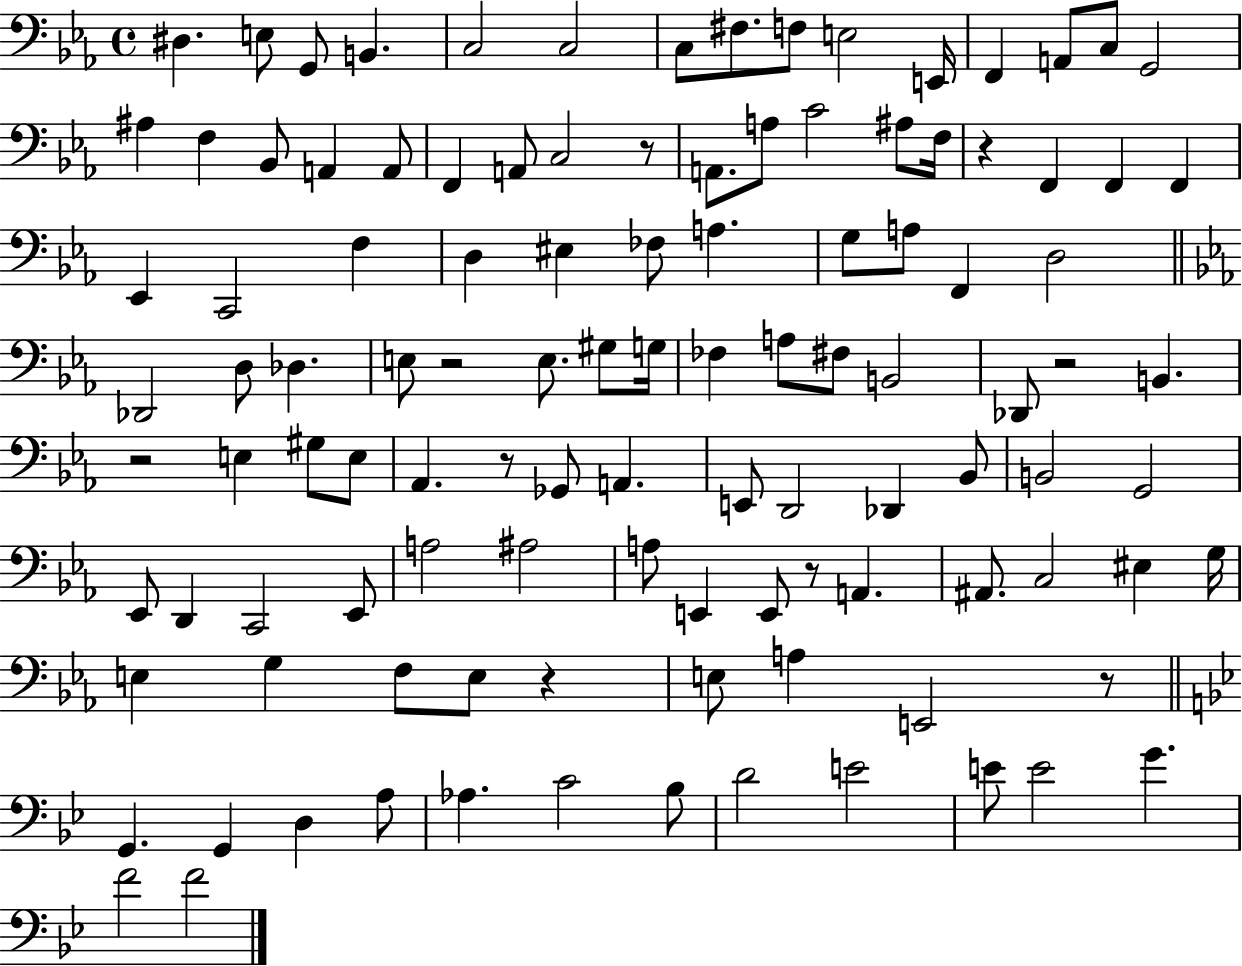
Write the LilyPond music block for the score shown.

{
  \clef bass
  \time 4/4
  \defaultTimeSignature
  \key ees \major
  dis4. e8 g,8 b,4. | c2 c2 | c8 fis8. f8 e2 e,16 | f,4 a,8 c8 g,2 | \break ais4 f4 bes,8 a,4 a,8 | f,4 a,8 c2 r8 | a,8. a8 c'2 ais8 f16 | r4 f,4 f,4 f,4 | \break ees,4 c,2 f4 | d4 eis4 fes8 a4. | g8 a8 f,4 d2 | \bar "||" \break \key ees \major des,2 d8 des4. | e8 r2 e8. gis8 g16 | fes4 a8 fis8 b,2 | des,8 r2 b,4. | \break r2 e4 gis8 e8 | aes,4. r8 ges,8 a,4. | e,8 d,2 des,4 bes,8 | b,2 g,2 | \break ees,8 d,4 c,2 ees,8 | a2 ais2 | a8 e,4 e,8 r8 a,4. | ais,8. c2 eis4 g16 | \break e4 g4 f8 e8 r4 | e8 a4 e,2 r8 | \bar "||" \break \key bes \major g,4. g,4 d4 a8 | aes4. c'2 bes8 | d'2 e'2 | e'8 e'2 g'4. | \break f'2 f'2 | \bar "|."
}